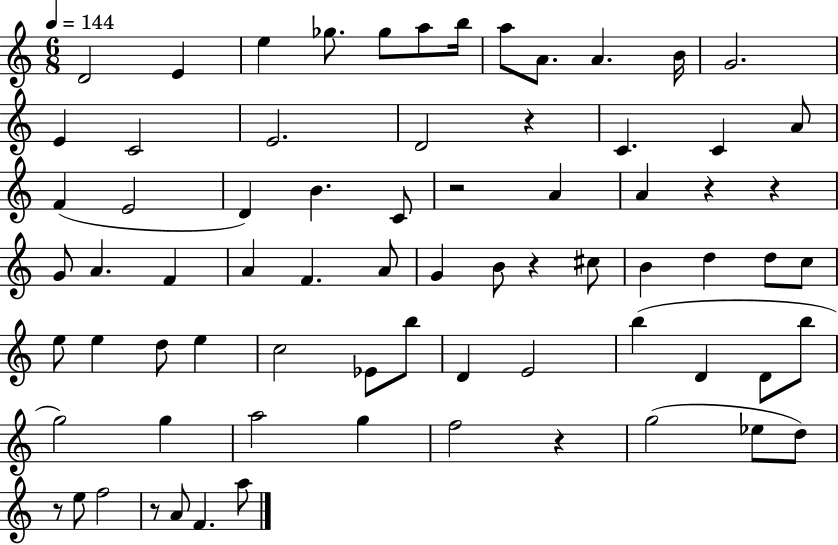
X:1
T:
M:6/8
L:1/8
Q:1/4=144
K:C
D4 E2 | e2 _g3/2 _g a b/2 | a A3/2 A3 B/2 | G6 |
E2 C4 | E6 | D4 z2 | C3 C2 A |
(F2 E4 | D2) B3 C | z4 A2 | A2 z2 z2 |
G A3 F2 | A2 F3 A | G2 B z2 ^c | B2 d2 d c |
e e2 d e2 | c4 _E b | D2 E4 | (b2 D2 D b |
g4) g2 | a4 g2 | f4 z2 | (g4 _e d) |
z e f4 | z A F3 a |]